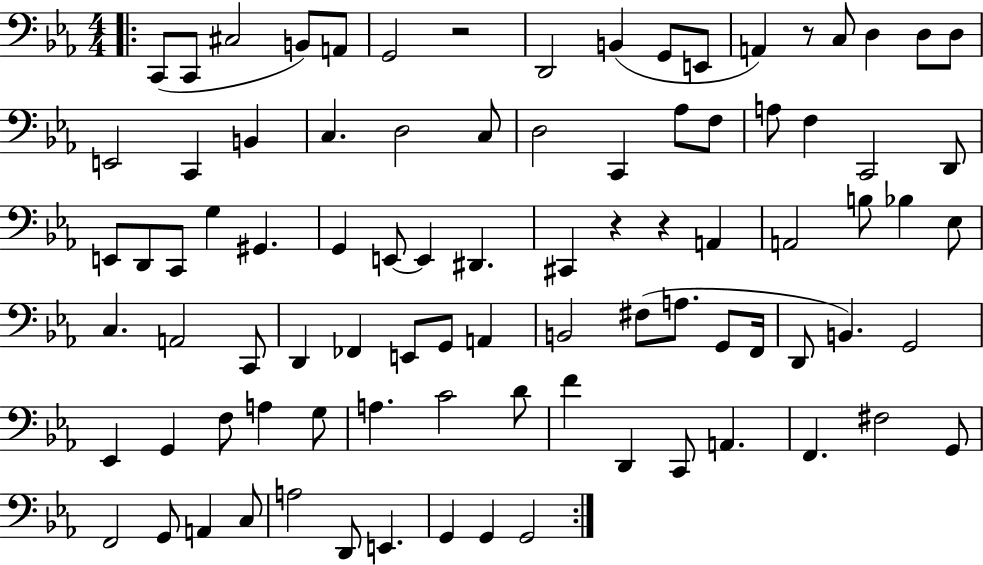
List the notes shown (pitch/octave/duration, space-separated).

C2/e C2/e C#3/h B2/e A2/e G2/h R/h D2/h B2/q G2/e E2/e A2/q R/e C3/e D3/q D3/e D3/e E2/h C2/q B2/q C3/q. D3/h C3/e D3/h C2/q Ab3/e F3/e A3/e F3/q C2/h D2/e E2/e D2/e C2/e G3/q G#2/q. G2/q E2/e E2/q D#2/q. C#2/q R/q R/q A2/q A2/h B3/e Bb3/q Eb3/e C3/q. A2/h C2/e D2/q Fb2/q E2/e G2/e A2/q B2/h F#3/e A3/e. G2/e F2/s D2/e B2/q. G2/h Eb2/q G2/q F3/e A3/q G3/e A3/q. C4/h D4/e F4/q D2/q C2/e A2/q. F2/q. F#3/h G2/e F2/h G2/e A2/q C3/e A3/h D2/e E2/q. G2/q G2/q G2/h